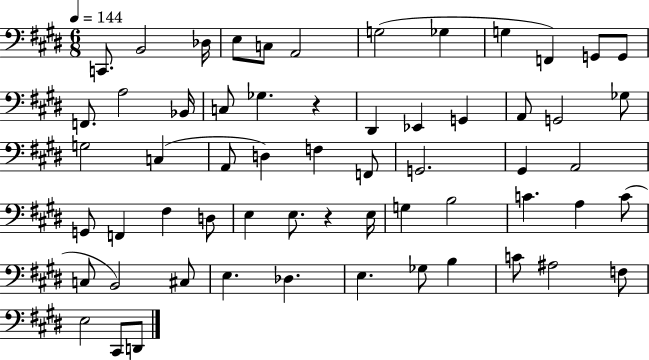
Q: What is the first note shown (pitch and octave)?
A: C2